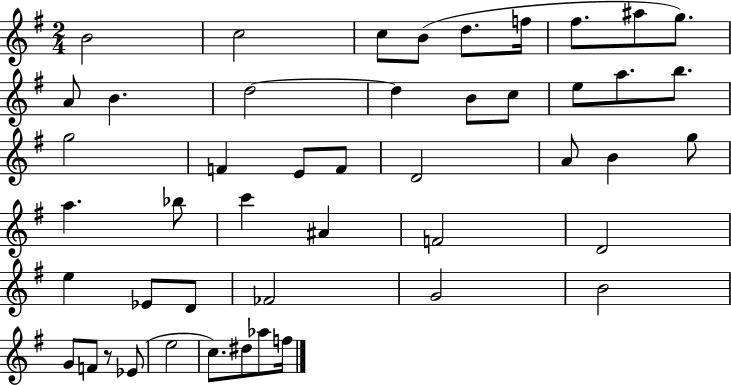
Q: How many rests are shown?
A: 1